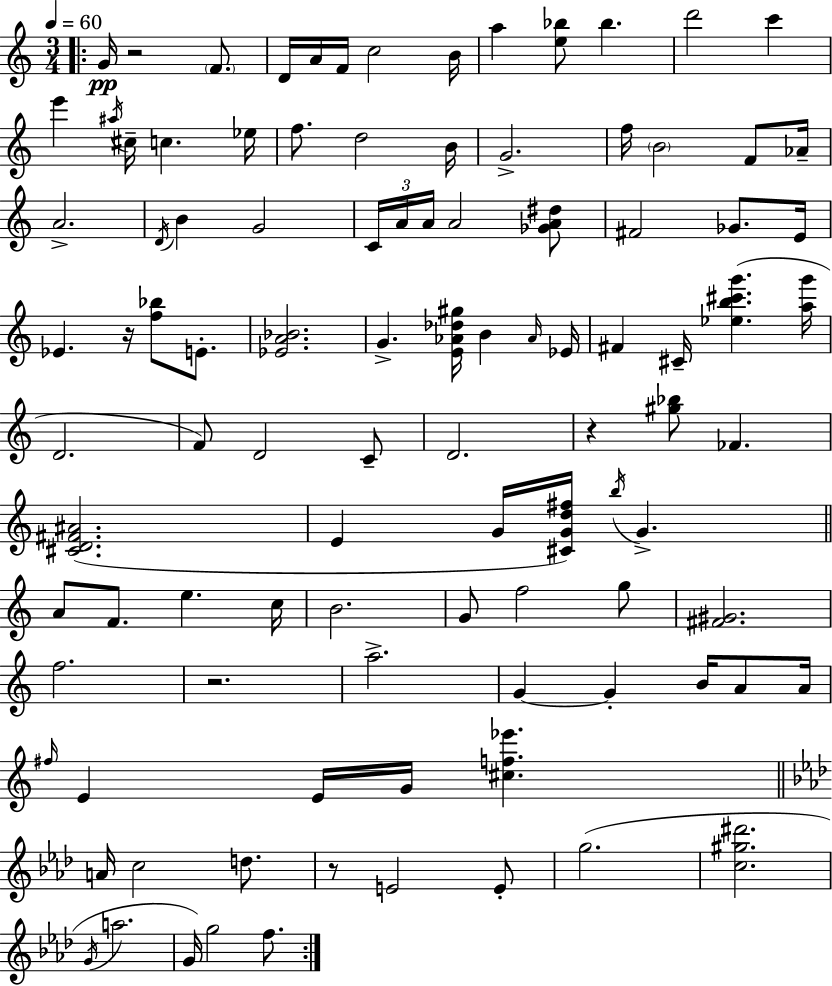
{
  \clef treble
  \numericTimeSignature
  \time 3/4
  \key c \major
  \tempo 4 = 60
  \repeat volta 2 { \bar ".|:" g'16\pp r2 \parenthesize f'8. | d'16 a'16 f'16 c''2 b'16 | a''4 <e'' bes''>8 bes''4. | d'''2 c'''4 | \break e'''4 \acciaccatura { ais''16 } cis''16-- c''4. ees''16 | f''8. d''2 b'16 | g'2.-> | f''16 \parenthesize b'2 f'8 aes'16-- | \break a'2.-> | \acciaccatura { d'16 } b'4 g'2 | \tuplet 3/2 { c'16 a'16 a'16 } a'2 <ges' a' dis''>8 | fis'2 ges'8. e'16 | \break ees'4. r16 <f'' bes''>8 e'8.-. | <ees' a' bes'>2. | g'4.-> <e' aes' des'' gis''>16 b'4 \grace { aes'16 } ees'16 | fis'4 cis'16-- <ees'' b'' cis''' g'''>4.( <a'' g'''>16 | \break d'2. | f'8) d'2 c'8-- | d'2. | r4 <gis'' bes''>8 fes'4. | \break <cis' d' fis' ais'>2.( | e'4 g'16 <cis' g' d'' fis''>16) \acciaccatura { b''16 } g'4.-> | \bar "||" \break \key c \major a'8 f'8. e''4. c''16 | b'2. | g'8 f''2 g''8 | <fis' gis'>2. | \break f''2. | r2. | a''2.-> | g'4~ g'4-. b'16 a'8 a'16 | \break \grace { fis''16 } e'4 e'16 g'16 <cis'' f'' ees'''>4. | \bar "||" \break \key f \minor a'16 c''2 d''8. | r8 e'2 e'8-. | g''2.( | <c'' gis'' dis'''>2. | \break \acciaccatura { g'16 } a''2. | g'16) g''2 f''8. | }
}